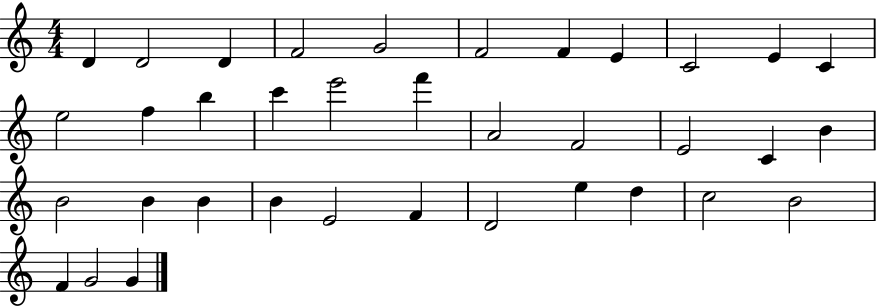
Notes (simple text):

D4/q D4/h D4/q F4/h G4/h F4/h F4/q E4/q C4/h E4/q C4/q E5/h F5/q B5/q C6/q E6/h F6/q A4/h F4/h E4/h C4/q B4/q B4/h B4/q B4/q B4/q E4/h F4/q D4/h E5/q D5/q C5/h B4/h F4/q G4/h G4/q